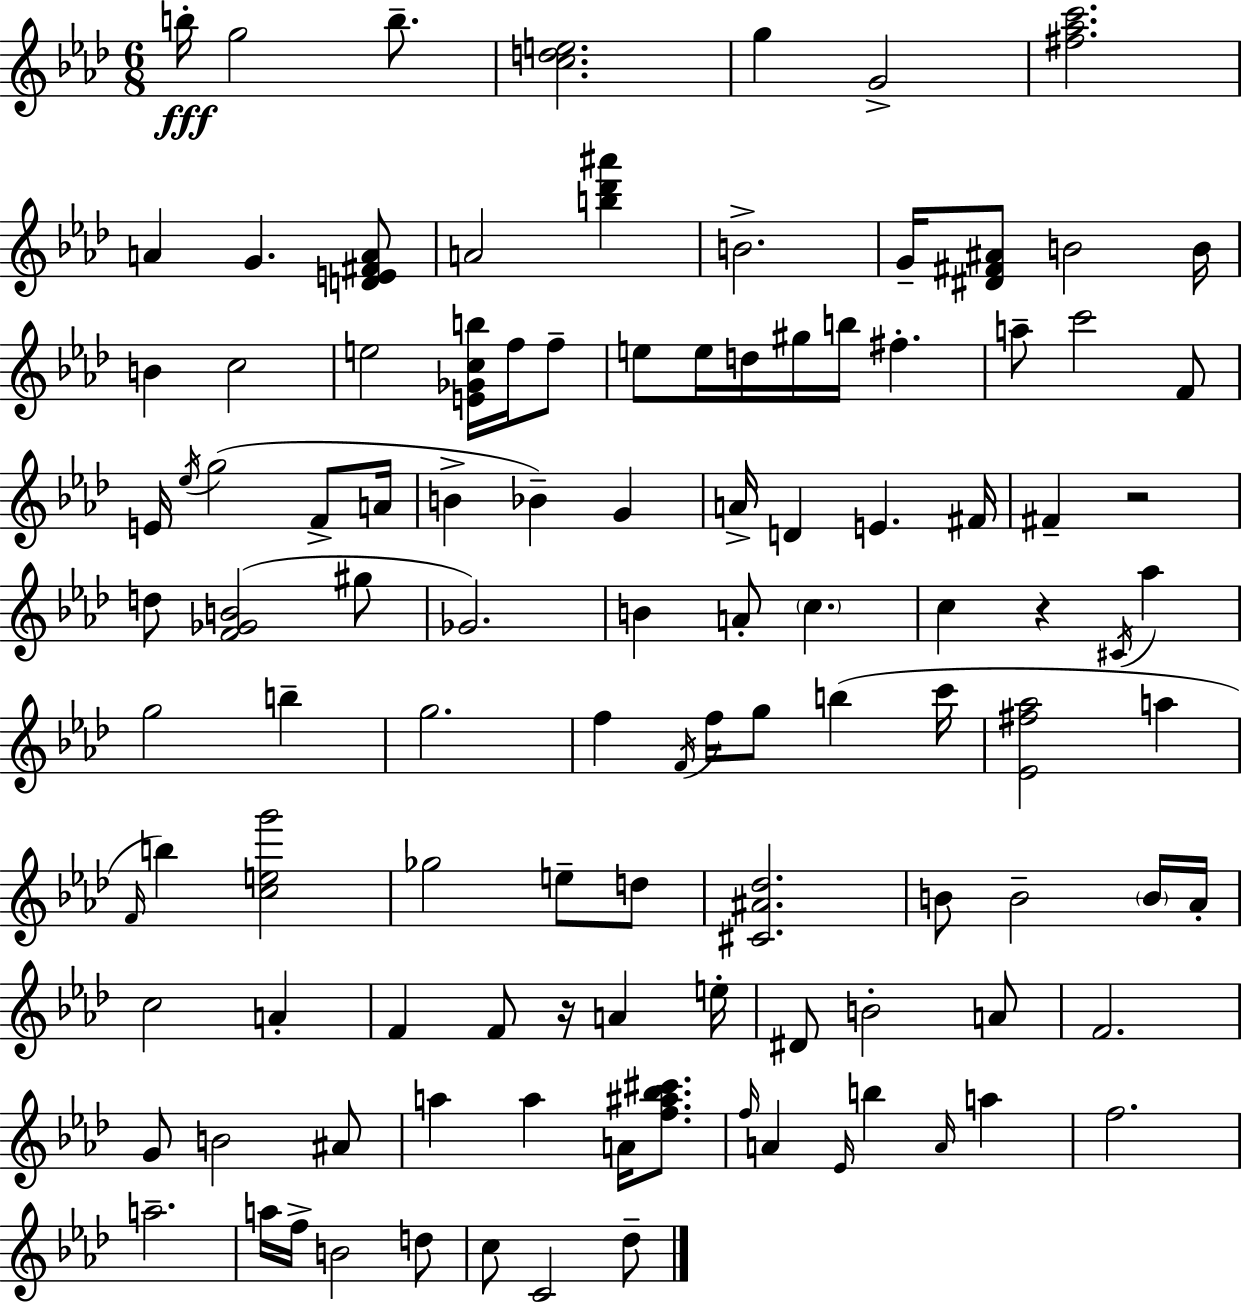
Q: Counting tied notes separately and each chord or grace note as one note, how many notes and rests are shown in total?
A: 112